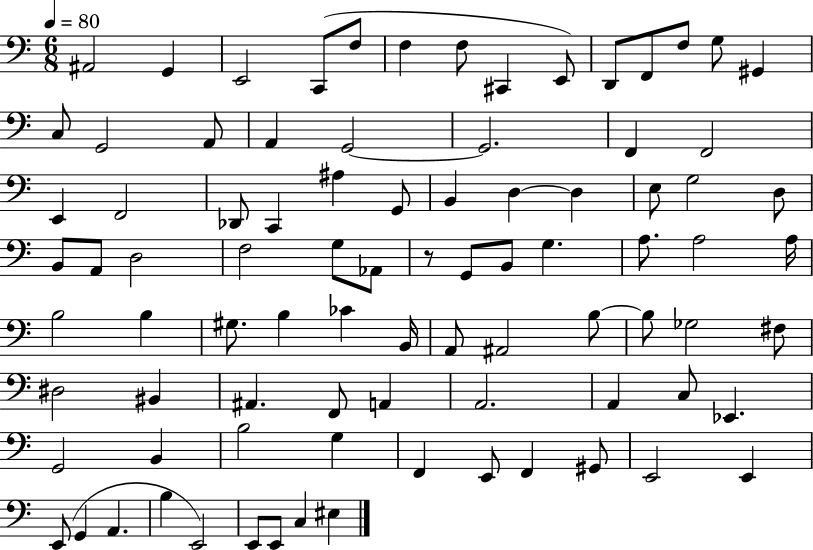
X:1
T:
M:6/8
L:1/8
Q:1/4=80
K:C clef=bass
^A,,4 G,,2 | E,,4 (C,, F, | F,2 F, ^C,,2 E,,) | D,, F,, F, G, ^G,,2 |
C, G,,4 A,, | A,,2 G,,4- | G,,6 | F,,2 F,,4 |
E,,2 F,,4 | _D,, C,,2 ^A,2 G,, | B,,2 D,2- D,2 | E, G,4 D, |
B,, A,, D,4 | F,4 G, _A,, | z G,, B,, G,3 | A,3/2 A,4 A,/2 |
B,4 B,2 | ^G,3/2 B,2 _C2 B,,/2 | A,, ^A,,4 B,- | B, _G,4 ^F, |
^D,4 ^B,,2 | ^A,,3 F,, =A,,2 | A,,6 | A,,2 C, _E,,3 |
G,,4 B,,2 | B,4 G,2 | F,,2 E,, F,,2 ^G,, | E,,4 E,,2 |
(E,, G,,2 A,,3 | B,2 E,,4) | E,, E,, C,2 ^E,2 |]